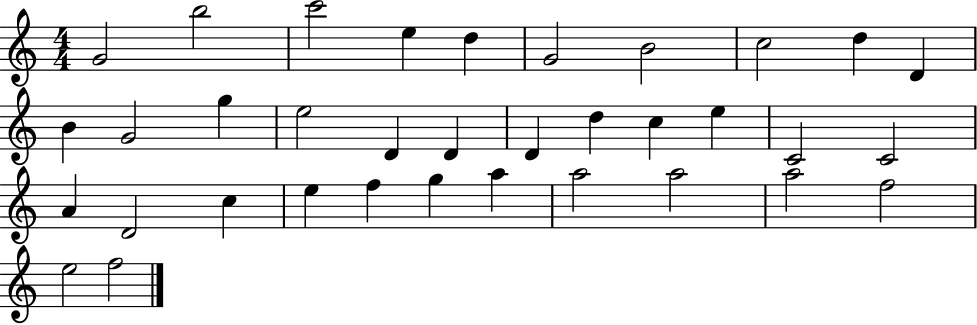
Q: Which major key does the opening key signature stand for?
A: C major